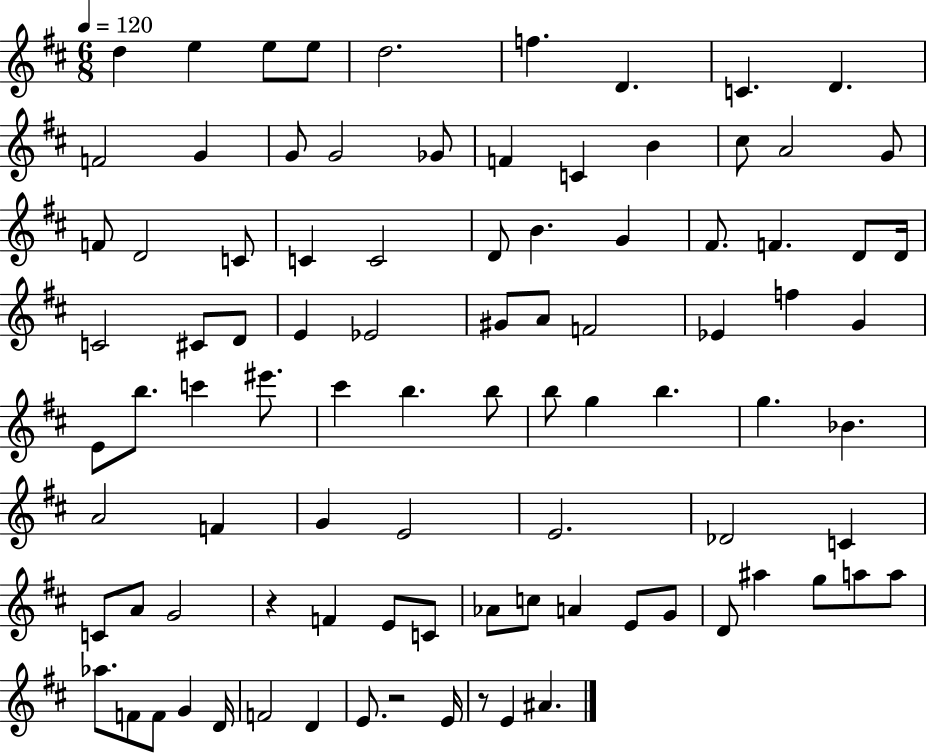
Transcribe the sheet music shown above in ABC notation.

X:1
T:
M:6/8
L:1/8
Q:1/4=120
K:D
d2 e2 e e | d6 | =f3 D3 | =C3 D3 |
=F4 G2 | G G4 _G | =F2 =C2 B2 | c A4 G |
=F D4 =C | =C2 =C4 | D B3 G2 | F3/2 =F3 D D/2 |
=C4 ^C D | E2 _E4 | ^G A =F4 | _E2 =f2 G2 |
E b3/2 =c'2 ^e'3/2 | c'2 b3 b | b g2 b3 | g3 _B3 |
A4 =F2 | G2 E4 | E6 | _D4 =C2 |
=C A G4 | z2 =F2 E =C | _A =c =A2 E G | D ^a2 g =a =a |
_a3/2 =F =F G2 D/2 | =F4 D2 | E3/2 z4 E/2 | z E2 ^A3 |]